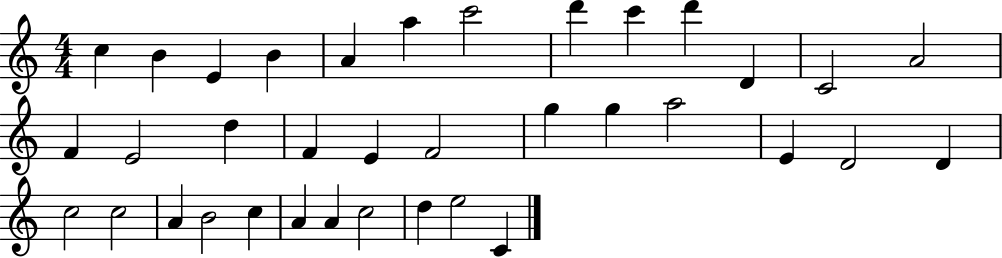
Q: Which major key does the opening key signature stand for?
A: C major